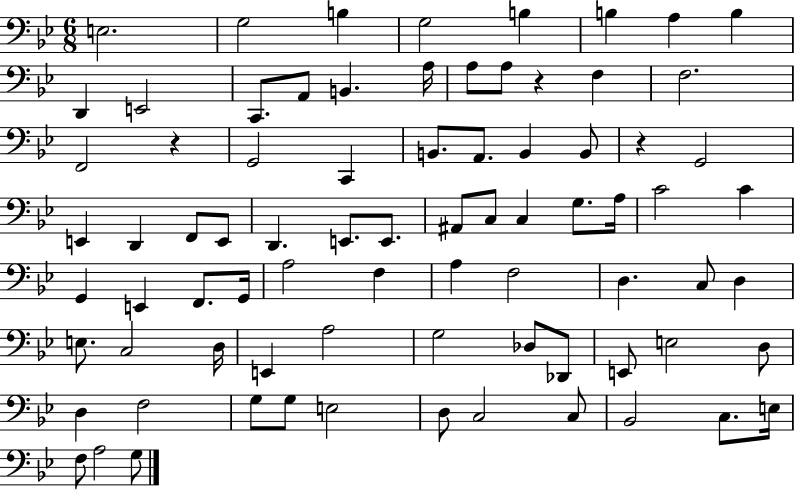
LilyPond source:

{
  \clef bass
  \numericTimeSignature
  \time 6/8
  \key bes \major
  e2. | g2 b4 | g2 b4 | b4 a4 b4 | \break d,4 e,2 | c,8. a,8 b,4. a16 | a8 a8 r4 f4 | f2. | \break f,2 r4 | g,2 c,4 | b,8. a,8. b,4 b,8 | r4 g,2 | \break e,4 d,4 f,8 e,8 | d,4. e,8. e,8. | ais,8 c8 c4 g8. a16 | c'2 c'4 | \break g,4 e,4 f,8. g,16 | a2 f4 | a4 f2 | d4. c8 d4 | \break e8. c2 d16 | e,4 a2 | g2 des8 des,8 | e,8 e2 d8 | \break d4 f2 | g8 g8 e2 | d8 c2 c8 | bes,2 c8. e16 | \break f8 a2 g8 | \bar "|."
}